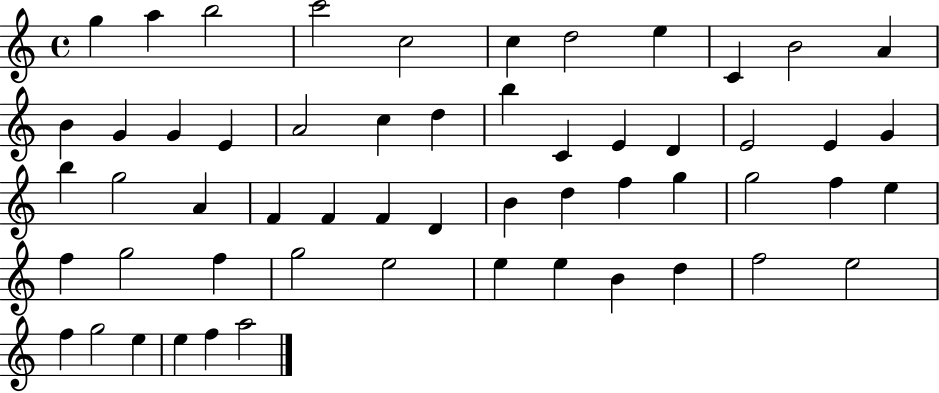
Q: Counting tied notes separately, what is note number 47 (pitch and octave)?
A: B4